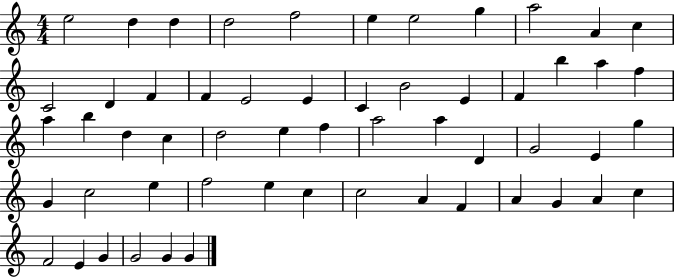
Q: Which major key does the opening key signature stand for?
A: C major